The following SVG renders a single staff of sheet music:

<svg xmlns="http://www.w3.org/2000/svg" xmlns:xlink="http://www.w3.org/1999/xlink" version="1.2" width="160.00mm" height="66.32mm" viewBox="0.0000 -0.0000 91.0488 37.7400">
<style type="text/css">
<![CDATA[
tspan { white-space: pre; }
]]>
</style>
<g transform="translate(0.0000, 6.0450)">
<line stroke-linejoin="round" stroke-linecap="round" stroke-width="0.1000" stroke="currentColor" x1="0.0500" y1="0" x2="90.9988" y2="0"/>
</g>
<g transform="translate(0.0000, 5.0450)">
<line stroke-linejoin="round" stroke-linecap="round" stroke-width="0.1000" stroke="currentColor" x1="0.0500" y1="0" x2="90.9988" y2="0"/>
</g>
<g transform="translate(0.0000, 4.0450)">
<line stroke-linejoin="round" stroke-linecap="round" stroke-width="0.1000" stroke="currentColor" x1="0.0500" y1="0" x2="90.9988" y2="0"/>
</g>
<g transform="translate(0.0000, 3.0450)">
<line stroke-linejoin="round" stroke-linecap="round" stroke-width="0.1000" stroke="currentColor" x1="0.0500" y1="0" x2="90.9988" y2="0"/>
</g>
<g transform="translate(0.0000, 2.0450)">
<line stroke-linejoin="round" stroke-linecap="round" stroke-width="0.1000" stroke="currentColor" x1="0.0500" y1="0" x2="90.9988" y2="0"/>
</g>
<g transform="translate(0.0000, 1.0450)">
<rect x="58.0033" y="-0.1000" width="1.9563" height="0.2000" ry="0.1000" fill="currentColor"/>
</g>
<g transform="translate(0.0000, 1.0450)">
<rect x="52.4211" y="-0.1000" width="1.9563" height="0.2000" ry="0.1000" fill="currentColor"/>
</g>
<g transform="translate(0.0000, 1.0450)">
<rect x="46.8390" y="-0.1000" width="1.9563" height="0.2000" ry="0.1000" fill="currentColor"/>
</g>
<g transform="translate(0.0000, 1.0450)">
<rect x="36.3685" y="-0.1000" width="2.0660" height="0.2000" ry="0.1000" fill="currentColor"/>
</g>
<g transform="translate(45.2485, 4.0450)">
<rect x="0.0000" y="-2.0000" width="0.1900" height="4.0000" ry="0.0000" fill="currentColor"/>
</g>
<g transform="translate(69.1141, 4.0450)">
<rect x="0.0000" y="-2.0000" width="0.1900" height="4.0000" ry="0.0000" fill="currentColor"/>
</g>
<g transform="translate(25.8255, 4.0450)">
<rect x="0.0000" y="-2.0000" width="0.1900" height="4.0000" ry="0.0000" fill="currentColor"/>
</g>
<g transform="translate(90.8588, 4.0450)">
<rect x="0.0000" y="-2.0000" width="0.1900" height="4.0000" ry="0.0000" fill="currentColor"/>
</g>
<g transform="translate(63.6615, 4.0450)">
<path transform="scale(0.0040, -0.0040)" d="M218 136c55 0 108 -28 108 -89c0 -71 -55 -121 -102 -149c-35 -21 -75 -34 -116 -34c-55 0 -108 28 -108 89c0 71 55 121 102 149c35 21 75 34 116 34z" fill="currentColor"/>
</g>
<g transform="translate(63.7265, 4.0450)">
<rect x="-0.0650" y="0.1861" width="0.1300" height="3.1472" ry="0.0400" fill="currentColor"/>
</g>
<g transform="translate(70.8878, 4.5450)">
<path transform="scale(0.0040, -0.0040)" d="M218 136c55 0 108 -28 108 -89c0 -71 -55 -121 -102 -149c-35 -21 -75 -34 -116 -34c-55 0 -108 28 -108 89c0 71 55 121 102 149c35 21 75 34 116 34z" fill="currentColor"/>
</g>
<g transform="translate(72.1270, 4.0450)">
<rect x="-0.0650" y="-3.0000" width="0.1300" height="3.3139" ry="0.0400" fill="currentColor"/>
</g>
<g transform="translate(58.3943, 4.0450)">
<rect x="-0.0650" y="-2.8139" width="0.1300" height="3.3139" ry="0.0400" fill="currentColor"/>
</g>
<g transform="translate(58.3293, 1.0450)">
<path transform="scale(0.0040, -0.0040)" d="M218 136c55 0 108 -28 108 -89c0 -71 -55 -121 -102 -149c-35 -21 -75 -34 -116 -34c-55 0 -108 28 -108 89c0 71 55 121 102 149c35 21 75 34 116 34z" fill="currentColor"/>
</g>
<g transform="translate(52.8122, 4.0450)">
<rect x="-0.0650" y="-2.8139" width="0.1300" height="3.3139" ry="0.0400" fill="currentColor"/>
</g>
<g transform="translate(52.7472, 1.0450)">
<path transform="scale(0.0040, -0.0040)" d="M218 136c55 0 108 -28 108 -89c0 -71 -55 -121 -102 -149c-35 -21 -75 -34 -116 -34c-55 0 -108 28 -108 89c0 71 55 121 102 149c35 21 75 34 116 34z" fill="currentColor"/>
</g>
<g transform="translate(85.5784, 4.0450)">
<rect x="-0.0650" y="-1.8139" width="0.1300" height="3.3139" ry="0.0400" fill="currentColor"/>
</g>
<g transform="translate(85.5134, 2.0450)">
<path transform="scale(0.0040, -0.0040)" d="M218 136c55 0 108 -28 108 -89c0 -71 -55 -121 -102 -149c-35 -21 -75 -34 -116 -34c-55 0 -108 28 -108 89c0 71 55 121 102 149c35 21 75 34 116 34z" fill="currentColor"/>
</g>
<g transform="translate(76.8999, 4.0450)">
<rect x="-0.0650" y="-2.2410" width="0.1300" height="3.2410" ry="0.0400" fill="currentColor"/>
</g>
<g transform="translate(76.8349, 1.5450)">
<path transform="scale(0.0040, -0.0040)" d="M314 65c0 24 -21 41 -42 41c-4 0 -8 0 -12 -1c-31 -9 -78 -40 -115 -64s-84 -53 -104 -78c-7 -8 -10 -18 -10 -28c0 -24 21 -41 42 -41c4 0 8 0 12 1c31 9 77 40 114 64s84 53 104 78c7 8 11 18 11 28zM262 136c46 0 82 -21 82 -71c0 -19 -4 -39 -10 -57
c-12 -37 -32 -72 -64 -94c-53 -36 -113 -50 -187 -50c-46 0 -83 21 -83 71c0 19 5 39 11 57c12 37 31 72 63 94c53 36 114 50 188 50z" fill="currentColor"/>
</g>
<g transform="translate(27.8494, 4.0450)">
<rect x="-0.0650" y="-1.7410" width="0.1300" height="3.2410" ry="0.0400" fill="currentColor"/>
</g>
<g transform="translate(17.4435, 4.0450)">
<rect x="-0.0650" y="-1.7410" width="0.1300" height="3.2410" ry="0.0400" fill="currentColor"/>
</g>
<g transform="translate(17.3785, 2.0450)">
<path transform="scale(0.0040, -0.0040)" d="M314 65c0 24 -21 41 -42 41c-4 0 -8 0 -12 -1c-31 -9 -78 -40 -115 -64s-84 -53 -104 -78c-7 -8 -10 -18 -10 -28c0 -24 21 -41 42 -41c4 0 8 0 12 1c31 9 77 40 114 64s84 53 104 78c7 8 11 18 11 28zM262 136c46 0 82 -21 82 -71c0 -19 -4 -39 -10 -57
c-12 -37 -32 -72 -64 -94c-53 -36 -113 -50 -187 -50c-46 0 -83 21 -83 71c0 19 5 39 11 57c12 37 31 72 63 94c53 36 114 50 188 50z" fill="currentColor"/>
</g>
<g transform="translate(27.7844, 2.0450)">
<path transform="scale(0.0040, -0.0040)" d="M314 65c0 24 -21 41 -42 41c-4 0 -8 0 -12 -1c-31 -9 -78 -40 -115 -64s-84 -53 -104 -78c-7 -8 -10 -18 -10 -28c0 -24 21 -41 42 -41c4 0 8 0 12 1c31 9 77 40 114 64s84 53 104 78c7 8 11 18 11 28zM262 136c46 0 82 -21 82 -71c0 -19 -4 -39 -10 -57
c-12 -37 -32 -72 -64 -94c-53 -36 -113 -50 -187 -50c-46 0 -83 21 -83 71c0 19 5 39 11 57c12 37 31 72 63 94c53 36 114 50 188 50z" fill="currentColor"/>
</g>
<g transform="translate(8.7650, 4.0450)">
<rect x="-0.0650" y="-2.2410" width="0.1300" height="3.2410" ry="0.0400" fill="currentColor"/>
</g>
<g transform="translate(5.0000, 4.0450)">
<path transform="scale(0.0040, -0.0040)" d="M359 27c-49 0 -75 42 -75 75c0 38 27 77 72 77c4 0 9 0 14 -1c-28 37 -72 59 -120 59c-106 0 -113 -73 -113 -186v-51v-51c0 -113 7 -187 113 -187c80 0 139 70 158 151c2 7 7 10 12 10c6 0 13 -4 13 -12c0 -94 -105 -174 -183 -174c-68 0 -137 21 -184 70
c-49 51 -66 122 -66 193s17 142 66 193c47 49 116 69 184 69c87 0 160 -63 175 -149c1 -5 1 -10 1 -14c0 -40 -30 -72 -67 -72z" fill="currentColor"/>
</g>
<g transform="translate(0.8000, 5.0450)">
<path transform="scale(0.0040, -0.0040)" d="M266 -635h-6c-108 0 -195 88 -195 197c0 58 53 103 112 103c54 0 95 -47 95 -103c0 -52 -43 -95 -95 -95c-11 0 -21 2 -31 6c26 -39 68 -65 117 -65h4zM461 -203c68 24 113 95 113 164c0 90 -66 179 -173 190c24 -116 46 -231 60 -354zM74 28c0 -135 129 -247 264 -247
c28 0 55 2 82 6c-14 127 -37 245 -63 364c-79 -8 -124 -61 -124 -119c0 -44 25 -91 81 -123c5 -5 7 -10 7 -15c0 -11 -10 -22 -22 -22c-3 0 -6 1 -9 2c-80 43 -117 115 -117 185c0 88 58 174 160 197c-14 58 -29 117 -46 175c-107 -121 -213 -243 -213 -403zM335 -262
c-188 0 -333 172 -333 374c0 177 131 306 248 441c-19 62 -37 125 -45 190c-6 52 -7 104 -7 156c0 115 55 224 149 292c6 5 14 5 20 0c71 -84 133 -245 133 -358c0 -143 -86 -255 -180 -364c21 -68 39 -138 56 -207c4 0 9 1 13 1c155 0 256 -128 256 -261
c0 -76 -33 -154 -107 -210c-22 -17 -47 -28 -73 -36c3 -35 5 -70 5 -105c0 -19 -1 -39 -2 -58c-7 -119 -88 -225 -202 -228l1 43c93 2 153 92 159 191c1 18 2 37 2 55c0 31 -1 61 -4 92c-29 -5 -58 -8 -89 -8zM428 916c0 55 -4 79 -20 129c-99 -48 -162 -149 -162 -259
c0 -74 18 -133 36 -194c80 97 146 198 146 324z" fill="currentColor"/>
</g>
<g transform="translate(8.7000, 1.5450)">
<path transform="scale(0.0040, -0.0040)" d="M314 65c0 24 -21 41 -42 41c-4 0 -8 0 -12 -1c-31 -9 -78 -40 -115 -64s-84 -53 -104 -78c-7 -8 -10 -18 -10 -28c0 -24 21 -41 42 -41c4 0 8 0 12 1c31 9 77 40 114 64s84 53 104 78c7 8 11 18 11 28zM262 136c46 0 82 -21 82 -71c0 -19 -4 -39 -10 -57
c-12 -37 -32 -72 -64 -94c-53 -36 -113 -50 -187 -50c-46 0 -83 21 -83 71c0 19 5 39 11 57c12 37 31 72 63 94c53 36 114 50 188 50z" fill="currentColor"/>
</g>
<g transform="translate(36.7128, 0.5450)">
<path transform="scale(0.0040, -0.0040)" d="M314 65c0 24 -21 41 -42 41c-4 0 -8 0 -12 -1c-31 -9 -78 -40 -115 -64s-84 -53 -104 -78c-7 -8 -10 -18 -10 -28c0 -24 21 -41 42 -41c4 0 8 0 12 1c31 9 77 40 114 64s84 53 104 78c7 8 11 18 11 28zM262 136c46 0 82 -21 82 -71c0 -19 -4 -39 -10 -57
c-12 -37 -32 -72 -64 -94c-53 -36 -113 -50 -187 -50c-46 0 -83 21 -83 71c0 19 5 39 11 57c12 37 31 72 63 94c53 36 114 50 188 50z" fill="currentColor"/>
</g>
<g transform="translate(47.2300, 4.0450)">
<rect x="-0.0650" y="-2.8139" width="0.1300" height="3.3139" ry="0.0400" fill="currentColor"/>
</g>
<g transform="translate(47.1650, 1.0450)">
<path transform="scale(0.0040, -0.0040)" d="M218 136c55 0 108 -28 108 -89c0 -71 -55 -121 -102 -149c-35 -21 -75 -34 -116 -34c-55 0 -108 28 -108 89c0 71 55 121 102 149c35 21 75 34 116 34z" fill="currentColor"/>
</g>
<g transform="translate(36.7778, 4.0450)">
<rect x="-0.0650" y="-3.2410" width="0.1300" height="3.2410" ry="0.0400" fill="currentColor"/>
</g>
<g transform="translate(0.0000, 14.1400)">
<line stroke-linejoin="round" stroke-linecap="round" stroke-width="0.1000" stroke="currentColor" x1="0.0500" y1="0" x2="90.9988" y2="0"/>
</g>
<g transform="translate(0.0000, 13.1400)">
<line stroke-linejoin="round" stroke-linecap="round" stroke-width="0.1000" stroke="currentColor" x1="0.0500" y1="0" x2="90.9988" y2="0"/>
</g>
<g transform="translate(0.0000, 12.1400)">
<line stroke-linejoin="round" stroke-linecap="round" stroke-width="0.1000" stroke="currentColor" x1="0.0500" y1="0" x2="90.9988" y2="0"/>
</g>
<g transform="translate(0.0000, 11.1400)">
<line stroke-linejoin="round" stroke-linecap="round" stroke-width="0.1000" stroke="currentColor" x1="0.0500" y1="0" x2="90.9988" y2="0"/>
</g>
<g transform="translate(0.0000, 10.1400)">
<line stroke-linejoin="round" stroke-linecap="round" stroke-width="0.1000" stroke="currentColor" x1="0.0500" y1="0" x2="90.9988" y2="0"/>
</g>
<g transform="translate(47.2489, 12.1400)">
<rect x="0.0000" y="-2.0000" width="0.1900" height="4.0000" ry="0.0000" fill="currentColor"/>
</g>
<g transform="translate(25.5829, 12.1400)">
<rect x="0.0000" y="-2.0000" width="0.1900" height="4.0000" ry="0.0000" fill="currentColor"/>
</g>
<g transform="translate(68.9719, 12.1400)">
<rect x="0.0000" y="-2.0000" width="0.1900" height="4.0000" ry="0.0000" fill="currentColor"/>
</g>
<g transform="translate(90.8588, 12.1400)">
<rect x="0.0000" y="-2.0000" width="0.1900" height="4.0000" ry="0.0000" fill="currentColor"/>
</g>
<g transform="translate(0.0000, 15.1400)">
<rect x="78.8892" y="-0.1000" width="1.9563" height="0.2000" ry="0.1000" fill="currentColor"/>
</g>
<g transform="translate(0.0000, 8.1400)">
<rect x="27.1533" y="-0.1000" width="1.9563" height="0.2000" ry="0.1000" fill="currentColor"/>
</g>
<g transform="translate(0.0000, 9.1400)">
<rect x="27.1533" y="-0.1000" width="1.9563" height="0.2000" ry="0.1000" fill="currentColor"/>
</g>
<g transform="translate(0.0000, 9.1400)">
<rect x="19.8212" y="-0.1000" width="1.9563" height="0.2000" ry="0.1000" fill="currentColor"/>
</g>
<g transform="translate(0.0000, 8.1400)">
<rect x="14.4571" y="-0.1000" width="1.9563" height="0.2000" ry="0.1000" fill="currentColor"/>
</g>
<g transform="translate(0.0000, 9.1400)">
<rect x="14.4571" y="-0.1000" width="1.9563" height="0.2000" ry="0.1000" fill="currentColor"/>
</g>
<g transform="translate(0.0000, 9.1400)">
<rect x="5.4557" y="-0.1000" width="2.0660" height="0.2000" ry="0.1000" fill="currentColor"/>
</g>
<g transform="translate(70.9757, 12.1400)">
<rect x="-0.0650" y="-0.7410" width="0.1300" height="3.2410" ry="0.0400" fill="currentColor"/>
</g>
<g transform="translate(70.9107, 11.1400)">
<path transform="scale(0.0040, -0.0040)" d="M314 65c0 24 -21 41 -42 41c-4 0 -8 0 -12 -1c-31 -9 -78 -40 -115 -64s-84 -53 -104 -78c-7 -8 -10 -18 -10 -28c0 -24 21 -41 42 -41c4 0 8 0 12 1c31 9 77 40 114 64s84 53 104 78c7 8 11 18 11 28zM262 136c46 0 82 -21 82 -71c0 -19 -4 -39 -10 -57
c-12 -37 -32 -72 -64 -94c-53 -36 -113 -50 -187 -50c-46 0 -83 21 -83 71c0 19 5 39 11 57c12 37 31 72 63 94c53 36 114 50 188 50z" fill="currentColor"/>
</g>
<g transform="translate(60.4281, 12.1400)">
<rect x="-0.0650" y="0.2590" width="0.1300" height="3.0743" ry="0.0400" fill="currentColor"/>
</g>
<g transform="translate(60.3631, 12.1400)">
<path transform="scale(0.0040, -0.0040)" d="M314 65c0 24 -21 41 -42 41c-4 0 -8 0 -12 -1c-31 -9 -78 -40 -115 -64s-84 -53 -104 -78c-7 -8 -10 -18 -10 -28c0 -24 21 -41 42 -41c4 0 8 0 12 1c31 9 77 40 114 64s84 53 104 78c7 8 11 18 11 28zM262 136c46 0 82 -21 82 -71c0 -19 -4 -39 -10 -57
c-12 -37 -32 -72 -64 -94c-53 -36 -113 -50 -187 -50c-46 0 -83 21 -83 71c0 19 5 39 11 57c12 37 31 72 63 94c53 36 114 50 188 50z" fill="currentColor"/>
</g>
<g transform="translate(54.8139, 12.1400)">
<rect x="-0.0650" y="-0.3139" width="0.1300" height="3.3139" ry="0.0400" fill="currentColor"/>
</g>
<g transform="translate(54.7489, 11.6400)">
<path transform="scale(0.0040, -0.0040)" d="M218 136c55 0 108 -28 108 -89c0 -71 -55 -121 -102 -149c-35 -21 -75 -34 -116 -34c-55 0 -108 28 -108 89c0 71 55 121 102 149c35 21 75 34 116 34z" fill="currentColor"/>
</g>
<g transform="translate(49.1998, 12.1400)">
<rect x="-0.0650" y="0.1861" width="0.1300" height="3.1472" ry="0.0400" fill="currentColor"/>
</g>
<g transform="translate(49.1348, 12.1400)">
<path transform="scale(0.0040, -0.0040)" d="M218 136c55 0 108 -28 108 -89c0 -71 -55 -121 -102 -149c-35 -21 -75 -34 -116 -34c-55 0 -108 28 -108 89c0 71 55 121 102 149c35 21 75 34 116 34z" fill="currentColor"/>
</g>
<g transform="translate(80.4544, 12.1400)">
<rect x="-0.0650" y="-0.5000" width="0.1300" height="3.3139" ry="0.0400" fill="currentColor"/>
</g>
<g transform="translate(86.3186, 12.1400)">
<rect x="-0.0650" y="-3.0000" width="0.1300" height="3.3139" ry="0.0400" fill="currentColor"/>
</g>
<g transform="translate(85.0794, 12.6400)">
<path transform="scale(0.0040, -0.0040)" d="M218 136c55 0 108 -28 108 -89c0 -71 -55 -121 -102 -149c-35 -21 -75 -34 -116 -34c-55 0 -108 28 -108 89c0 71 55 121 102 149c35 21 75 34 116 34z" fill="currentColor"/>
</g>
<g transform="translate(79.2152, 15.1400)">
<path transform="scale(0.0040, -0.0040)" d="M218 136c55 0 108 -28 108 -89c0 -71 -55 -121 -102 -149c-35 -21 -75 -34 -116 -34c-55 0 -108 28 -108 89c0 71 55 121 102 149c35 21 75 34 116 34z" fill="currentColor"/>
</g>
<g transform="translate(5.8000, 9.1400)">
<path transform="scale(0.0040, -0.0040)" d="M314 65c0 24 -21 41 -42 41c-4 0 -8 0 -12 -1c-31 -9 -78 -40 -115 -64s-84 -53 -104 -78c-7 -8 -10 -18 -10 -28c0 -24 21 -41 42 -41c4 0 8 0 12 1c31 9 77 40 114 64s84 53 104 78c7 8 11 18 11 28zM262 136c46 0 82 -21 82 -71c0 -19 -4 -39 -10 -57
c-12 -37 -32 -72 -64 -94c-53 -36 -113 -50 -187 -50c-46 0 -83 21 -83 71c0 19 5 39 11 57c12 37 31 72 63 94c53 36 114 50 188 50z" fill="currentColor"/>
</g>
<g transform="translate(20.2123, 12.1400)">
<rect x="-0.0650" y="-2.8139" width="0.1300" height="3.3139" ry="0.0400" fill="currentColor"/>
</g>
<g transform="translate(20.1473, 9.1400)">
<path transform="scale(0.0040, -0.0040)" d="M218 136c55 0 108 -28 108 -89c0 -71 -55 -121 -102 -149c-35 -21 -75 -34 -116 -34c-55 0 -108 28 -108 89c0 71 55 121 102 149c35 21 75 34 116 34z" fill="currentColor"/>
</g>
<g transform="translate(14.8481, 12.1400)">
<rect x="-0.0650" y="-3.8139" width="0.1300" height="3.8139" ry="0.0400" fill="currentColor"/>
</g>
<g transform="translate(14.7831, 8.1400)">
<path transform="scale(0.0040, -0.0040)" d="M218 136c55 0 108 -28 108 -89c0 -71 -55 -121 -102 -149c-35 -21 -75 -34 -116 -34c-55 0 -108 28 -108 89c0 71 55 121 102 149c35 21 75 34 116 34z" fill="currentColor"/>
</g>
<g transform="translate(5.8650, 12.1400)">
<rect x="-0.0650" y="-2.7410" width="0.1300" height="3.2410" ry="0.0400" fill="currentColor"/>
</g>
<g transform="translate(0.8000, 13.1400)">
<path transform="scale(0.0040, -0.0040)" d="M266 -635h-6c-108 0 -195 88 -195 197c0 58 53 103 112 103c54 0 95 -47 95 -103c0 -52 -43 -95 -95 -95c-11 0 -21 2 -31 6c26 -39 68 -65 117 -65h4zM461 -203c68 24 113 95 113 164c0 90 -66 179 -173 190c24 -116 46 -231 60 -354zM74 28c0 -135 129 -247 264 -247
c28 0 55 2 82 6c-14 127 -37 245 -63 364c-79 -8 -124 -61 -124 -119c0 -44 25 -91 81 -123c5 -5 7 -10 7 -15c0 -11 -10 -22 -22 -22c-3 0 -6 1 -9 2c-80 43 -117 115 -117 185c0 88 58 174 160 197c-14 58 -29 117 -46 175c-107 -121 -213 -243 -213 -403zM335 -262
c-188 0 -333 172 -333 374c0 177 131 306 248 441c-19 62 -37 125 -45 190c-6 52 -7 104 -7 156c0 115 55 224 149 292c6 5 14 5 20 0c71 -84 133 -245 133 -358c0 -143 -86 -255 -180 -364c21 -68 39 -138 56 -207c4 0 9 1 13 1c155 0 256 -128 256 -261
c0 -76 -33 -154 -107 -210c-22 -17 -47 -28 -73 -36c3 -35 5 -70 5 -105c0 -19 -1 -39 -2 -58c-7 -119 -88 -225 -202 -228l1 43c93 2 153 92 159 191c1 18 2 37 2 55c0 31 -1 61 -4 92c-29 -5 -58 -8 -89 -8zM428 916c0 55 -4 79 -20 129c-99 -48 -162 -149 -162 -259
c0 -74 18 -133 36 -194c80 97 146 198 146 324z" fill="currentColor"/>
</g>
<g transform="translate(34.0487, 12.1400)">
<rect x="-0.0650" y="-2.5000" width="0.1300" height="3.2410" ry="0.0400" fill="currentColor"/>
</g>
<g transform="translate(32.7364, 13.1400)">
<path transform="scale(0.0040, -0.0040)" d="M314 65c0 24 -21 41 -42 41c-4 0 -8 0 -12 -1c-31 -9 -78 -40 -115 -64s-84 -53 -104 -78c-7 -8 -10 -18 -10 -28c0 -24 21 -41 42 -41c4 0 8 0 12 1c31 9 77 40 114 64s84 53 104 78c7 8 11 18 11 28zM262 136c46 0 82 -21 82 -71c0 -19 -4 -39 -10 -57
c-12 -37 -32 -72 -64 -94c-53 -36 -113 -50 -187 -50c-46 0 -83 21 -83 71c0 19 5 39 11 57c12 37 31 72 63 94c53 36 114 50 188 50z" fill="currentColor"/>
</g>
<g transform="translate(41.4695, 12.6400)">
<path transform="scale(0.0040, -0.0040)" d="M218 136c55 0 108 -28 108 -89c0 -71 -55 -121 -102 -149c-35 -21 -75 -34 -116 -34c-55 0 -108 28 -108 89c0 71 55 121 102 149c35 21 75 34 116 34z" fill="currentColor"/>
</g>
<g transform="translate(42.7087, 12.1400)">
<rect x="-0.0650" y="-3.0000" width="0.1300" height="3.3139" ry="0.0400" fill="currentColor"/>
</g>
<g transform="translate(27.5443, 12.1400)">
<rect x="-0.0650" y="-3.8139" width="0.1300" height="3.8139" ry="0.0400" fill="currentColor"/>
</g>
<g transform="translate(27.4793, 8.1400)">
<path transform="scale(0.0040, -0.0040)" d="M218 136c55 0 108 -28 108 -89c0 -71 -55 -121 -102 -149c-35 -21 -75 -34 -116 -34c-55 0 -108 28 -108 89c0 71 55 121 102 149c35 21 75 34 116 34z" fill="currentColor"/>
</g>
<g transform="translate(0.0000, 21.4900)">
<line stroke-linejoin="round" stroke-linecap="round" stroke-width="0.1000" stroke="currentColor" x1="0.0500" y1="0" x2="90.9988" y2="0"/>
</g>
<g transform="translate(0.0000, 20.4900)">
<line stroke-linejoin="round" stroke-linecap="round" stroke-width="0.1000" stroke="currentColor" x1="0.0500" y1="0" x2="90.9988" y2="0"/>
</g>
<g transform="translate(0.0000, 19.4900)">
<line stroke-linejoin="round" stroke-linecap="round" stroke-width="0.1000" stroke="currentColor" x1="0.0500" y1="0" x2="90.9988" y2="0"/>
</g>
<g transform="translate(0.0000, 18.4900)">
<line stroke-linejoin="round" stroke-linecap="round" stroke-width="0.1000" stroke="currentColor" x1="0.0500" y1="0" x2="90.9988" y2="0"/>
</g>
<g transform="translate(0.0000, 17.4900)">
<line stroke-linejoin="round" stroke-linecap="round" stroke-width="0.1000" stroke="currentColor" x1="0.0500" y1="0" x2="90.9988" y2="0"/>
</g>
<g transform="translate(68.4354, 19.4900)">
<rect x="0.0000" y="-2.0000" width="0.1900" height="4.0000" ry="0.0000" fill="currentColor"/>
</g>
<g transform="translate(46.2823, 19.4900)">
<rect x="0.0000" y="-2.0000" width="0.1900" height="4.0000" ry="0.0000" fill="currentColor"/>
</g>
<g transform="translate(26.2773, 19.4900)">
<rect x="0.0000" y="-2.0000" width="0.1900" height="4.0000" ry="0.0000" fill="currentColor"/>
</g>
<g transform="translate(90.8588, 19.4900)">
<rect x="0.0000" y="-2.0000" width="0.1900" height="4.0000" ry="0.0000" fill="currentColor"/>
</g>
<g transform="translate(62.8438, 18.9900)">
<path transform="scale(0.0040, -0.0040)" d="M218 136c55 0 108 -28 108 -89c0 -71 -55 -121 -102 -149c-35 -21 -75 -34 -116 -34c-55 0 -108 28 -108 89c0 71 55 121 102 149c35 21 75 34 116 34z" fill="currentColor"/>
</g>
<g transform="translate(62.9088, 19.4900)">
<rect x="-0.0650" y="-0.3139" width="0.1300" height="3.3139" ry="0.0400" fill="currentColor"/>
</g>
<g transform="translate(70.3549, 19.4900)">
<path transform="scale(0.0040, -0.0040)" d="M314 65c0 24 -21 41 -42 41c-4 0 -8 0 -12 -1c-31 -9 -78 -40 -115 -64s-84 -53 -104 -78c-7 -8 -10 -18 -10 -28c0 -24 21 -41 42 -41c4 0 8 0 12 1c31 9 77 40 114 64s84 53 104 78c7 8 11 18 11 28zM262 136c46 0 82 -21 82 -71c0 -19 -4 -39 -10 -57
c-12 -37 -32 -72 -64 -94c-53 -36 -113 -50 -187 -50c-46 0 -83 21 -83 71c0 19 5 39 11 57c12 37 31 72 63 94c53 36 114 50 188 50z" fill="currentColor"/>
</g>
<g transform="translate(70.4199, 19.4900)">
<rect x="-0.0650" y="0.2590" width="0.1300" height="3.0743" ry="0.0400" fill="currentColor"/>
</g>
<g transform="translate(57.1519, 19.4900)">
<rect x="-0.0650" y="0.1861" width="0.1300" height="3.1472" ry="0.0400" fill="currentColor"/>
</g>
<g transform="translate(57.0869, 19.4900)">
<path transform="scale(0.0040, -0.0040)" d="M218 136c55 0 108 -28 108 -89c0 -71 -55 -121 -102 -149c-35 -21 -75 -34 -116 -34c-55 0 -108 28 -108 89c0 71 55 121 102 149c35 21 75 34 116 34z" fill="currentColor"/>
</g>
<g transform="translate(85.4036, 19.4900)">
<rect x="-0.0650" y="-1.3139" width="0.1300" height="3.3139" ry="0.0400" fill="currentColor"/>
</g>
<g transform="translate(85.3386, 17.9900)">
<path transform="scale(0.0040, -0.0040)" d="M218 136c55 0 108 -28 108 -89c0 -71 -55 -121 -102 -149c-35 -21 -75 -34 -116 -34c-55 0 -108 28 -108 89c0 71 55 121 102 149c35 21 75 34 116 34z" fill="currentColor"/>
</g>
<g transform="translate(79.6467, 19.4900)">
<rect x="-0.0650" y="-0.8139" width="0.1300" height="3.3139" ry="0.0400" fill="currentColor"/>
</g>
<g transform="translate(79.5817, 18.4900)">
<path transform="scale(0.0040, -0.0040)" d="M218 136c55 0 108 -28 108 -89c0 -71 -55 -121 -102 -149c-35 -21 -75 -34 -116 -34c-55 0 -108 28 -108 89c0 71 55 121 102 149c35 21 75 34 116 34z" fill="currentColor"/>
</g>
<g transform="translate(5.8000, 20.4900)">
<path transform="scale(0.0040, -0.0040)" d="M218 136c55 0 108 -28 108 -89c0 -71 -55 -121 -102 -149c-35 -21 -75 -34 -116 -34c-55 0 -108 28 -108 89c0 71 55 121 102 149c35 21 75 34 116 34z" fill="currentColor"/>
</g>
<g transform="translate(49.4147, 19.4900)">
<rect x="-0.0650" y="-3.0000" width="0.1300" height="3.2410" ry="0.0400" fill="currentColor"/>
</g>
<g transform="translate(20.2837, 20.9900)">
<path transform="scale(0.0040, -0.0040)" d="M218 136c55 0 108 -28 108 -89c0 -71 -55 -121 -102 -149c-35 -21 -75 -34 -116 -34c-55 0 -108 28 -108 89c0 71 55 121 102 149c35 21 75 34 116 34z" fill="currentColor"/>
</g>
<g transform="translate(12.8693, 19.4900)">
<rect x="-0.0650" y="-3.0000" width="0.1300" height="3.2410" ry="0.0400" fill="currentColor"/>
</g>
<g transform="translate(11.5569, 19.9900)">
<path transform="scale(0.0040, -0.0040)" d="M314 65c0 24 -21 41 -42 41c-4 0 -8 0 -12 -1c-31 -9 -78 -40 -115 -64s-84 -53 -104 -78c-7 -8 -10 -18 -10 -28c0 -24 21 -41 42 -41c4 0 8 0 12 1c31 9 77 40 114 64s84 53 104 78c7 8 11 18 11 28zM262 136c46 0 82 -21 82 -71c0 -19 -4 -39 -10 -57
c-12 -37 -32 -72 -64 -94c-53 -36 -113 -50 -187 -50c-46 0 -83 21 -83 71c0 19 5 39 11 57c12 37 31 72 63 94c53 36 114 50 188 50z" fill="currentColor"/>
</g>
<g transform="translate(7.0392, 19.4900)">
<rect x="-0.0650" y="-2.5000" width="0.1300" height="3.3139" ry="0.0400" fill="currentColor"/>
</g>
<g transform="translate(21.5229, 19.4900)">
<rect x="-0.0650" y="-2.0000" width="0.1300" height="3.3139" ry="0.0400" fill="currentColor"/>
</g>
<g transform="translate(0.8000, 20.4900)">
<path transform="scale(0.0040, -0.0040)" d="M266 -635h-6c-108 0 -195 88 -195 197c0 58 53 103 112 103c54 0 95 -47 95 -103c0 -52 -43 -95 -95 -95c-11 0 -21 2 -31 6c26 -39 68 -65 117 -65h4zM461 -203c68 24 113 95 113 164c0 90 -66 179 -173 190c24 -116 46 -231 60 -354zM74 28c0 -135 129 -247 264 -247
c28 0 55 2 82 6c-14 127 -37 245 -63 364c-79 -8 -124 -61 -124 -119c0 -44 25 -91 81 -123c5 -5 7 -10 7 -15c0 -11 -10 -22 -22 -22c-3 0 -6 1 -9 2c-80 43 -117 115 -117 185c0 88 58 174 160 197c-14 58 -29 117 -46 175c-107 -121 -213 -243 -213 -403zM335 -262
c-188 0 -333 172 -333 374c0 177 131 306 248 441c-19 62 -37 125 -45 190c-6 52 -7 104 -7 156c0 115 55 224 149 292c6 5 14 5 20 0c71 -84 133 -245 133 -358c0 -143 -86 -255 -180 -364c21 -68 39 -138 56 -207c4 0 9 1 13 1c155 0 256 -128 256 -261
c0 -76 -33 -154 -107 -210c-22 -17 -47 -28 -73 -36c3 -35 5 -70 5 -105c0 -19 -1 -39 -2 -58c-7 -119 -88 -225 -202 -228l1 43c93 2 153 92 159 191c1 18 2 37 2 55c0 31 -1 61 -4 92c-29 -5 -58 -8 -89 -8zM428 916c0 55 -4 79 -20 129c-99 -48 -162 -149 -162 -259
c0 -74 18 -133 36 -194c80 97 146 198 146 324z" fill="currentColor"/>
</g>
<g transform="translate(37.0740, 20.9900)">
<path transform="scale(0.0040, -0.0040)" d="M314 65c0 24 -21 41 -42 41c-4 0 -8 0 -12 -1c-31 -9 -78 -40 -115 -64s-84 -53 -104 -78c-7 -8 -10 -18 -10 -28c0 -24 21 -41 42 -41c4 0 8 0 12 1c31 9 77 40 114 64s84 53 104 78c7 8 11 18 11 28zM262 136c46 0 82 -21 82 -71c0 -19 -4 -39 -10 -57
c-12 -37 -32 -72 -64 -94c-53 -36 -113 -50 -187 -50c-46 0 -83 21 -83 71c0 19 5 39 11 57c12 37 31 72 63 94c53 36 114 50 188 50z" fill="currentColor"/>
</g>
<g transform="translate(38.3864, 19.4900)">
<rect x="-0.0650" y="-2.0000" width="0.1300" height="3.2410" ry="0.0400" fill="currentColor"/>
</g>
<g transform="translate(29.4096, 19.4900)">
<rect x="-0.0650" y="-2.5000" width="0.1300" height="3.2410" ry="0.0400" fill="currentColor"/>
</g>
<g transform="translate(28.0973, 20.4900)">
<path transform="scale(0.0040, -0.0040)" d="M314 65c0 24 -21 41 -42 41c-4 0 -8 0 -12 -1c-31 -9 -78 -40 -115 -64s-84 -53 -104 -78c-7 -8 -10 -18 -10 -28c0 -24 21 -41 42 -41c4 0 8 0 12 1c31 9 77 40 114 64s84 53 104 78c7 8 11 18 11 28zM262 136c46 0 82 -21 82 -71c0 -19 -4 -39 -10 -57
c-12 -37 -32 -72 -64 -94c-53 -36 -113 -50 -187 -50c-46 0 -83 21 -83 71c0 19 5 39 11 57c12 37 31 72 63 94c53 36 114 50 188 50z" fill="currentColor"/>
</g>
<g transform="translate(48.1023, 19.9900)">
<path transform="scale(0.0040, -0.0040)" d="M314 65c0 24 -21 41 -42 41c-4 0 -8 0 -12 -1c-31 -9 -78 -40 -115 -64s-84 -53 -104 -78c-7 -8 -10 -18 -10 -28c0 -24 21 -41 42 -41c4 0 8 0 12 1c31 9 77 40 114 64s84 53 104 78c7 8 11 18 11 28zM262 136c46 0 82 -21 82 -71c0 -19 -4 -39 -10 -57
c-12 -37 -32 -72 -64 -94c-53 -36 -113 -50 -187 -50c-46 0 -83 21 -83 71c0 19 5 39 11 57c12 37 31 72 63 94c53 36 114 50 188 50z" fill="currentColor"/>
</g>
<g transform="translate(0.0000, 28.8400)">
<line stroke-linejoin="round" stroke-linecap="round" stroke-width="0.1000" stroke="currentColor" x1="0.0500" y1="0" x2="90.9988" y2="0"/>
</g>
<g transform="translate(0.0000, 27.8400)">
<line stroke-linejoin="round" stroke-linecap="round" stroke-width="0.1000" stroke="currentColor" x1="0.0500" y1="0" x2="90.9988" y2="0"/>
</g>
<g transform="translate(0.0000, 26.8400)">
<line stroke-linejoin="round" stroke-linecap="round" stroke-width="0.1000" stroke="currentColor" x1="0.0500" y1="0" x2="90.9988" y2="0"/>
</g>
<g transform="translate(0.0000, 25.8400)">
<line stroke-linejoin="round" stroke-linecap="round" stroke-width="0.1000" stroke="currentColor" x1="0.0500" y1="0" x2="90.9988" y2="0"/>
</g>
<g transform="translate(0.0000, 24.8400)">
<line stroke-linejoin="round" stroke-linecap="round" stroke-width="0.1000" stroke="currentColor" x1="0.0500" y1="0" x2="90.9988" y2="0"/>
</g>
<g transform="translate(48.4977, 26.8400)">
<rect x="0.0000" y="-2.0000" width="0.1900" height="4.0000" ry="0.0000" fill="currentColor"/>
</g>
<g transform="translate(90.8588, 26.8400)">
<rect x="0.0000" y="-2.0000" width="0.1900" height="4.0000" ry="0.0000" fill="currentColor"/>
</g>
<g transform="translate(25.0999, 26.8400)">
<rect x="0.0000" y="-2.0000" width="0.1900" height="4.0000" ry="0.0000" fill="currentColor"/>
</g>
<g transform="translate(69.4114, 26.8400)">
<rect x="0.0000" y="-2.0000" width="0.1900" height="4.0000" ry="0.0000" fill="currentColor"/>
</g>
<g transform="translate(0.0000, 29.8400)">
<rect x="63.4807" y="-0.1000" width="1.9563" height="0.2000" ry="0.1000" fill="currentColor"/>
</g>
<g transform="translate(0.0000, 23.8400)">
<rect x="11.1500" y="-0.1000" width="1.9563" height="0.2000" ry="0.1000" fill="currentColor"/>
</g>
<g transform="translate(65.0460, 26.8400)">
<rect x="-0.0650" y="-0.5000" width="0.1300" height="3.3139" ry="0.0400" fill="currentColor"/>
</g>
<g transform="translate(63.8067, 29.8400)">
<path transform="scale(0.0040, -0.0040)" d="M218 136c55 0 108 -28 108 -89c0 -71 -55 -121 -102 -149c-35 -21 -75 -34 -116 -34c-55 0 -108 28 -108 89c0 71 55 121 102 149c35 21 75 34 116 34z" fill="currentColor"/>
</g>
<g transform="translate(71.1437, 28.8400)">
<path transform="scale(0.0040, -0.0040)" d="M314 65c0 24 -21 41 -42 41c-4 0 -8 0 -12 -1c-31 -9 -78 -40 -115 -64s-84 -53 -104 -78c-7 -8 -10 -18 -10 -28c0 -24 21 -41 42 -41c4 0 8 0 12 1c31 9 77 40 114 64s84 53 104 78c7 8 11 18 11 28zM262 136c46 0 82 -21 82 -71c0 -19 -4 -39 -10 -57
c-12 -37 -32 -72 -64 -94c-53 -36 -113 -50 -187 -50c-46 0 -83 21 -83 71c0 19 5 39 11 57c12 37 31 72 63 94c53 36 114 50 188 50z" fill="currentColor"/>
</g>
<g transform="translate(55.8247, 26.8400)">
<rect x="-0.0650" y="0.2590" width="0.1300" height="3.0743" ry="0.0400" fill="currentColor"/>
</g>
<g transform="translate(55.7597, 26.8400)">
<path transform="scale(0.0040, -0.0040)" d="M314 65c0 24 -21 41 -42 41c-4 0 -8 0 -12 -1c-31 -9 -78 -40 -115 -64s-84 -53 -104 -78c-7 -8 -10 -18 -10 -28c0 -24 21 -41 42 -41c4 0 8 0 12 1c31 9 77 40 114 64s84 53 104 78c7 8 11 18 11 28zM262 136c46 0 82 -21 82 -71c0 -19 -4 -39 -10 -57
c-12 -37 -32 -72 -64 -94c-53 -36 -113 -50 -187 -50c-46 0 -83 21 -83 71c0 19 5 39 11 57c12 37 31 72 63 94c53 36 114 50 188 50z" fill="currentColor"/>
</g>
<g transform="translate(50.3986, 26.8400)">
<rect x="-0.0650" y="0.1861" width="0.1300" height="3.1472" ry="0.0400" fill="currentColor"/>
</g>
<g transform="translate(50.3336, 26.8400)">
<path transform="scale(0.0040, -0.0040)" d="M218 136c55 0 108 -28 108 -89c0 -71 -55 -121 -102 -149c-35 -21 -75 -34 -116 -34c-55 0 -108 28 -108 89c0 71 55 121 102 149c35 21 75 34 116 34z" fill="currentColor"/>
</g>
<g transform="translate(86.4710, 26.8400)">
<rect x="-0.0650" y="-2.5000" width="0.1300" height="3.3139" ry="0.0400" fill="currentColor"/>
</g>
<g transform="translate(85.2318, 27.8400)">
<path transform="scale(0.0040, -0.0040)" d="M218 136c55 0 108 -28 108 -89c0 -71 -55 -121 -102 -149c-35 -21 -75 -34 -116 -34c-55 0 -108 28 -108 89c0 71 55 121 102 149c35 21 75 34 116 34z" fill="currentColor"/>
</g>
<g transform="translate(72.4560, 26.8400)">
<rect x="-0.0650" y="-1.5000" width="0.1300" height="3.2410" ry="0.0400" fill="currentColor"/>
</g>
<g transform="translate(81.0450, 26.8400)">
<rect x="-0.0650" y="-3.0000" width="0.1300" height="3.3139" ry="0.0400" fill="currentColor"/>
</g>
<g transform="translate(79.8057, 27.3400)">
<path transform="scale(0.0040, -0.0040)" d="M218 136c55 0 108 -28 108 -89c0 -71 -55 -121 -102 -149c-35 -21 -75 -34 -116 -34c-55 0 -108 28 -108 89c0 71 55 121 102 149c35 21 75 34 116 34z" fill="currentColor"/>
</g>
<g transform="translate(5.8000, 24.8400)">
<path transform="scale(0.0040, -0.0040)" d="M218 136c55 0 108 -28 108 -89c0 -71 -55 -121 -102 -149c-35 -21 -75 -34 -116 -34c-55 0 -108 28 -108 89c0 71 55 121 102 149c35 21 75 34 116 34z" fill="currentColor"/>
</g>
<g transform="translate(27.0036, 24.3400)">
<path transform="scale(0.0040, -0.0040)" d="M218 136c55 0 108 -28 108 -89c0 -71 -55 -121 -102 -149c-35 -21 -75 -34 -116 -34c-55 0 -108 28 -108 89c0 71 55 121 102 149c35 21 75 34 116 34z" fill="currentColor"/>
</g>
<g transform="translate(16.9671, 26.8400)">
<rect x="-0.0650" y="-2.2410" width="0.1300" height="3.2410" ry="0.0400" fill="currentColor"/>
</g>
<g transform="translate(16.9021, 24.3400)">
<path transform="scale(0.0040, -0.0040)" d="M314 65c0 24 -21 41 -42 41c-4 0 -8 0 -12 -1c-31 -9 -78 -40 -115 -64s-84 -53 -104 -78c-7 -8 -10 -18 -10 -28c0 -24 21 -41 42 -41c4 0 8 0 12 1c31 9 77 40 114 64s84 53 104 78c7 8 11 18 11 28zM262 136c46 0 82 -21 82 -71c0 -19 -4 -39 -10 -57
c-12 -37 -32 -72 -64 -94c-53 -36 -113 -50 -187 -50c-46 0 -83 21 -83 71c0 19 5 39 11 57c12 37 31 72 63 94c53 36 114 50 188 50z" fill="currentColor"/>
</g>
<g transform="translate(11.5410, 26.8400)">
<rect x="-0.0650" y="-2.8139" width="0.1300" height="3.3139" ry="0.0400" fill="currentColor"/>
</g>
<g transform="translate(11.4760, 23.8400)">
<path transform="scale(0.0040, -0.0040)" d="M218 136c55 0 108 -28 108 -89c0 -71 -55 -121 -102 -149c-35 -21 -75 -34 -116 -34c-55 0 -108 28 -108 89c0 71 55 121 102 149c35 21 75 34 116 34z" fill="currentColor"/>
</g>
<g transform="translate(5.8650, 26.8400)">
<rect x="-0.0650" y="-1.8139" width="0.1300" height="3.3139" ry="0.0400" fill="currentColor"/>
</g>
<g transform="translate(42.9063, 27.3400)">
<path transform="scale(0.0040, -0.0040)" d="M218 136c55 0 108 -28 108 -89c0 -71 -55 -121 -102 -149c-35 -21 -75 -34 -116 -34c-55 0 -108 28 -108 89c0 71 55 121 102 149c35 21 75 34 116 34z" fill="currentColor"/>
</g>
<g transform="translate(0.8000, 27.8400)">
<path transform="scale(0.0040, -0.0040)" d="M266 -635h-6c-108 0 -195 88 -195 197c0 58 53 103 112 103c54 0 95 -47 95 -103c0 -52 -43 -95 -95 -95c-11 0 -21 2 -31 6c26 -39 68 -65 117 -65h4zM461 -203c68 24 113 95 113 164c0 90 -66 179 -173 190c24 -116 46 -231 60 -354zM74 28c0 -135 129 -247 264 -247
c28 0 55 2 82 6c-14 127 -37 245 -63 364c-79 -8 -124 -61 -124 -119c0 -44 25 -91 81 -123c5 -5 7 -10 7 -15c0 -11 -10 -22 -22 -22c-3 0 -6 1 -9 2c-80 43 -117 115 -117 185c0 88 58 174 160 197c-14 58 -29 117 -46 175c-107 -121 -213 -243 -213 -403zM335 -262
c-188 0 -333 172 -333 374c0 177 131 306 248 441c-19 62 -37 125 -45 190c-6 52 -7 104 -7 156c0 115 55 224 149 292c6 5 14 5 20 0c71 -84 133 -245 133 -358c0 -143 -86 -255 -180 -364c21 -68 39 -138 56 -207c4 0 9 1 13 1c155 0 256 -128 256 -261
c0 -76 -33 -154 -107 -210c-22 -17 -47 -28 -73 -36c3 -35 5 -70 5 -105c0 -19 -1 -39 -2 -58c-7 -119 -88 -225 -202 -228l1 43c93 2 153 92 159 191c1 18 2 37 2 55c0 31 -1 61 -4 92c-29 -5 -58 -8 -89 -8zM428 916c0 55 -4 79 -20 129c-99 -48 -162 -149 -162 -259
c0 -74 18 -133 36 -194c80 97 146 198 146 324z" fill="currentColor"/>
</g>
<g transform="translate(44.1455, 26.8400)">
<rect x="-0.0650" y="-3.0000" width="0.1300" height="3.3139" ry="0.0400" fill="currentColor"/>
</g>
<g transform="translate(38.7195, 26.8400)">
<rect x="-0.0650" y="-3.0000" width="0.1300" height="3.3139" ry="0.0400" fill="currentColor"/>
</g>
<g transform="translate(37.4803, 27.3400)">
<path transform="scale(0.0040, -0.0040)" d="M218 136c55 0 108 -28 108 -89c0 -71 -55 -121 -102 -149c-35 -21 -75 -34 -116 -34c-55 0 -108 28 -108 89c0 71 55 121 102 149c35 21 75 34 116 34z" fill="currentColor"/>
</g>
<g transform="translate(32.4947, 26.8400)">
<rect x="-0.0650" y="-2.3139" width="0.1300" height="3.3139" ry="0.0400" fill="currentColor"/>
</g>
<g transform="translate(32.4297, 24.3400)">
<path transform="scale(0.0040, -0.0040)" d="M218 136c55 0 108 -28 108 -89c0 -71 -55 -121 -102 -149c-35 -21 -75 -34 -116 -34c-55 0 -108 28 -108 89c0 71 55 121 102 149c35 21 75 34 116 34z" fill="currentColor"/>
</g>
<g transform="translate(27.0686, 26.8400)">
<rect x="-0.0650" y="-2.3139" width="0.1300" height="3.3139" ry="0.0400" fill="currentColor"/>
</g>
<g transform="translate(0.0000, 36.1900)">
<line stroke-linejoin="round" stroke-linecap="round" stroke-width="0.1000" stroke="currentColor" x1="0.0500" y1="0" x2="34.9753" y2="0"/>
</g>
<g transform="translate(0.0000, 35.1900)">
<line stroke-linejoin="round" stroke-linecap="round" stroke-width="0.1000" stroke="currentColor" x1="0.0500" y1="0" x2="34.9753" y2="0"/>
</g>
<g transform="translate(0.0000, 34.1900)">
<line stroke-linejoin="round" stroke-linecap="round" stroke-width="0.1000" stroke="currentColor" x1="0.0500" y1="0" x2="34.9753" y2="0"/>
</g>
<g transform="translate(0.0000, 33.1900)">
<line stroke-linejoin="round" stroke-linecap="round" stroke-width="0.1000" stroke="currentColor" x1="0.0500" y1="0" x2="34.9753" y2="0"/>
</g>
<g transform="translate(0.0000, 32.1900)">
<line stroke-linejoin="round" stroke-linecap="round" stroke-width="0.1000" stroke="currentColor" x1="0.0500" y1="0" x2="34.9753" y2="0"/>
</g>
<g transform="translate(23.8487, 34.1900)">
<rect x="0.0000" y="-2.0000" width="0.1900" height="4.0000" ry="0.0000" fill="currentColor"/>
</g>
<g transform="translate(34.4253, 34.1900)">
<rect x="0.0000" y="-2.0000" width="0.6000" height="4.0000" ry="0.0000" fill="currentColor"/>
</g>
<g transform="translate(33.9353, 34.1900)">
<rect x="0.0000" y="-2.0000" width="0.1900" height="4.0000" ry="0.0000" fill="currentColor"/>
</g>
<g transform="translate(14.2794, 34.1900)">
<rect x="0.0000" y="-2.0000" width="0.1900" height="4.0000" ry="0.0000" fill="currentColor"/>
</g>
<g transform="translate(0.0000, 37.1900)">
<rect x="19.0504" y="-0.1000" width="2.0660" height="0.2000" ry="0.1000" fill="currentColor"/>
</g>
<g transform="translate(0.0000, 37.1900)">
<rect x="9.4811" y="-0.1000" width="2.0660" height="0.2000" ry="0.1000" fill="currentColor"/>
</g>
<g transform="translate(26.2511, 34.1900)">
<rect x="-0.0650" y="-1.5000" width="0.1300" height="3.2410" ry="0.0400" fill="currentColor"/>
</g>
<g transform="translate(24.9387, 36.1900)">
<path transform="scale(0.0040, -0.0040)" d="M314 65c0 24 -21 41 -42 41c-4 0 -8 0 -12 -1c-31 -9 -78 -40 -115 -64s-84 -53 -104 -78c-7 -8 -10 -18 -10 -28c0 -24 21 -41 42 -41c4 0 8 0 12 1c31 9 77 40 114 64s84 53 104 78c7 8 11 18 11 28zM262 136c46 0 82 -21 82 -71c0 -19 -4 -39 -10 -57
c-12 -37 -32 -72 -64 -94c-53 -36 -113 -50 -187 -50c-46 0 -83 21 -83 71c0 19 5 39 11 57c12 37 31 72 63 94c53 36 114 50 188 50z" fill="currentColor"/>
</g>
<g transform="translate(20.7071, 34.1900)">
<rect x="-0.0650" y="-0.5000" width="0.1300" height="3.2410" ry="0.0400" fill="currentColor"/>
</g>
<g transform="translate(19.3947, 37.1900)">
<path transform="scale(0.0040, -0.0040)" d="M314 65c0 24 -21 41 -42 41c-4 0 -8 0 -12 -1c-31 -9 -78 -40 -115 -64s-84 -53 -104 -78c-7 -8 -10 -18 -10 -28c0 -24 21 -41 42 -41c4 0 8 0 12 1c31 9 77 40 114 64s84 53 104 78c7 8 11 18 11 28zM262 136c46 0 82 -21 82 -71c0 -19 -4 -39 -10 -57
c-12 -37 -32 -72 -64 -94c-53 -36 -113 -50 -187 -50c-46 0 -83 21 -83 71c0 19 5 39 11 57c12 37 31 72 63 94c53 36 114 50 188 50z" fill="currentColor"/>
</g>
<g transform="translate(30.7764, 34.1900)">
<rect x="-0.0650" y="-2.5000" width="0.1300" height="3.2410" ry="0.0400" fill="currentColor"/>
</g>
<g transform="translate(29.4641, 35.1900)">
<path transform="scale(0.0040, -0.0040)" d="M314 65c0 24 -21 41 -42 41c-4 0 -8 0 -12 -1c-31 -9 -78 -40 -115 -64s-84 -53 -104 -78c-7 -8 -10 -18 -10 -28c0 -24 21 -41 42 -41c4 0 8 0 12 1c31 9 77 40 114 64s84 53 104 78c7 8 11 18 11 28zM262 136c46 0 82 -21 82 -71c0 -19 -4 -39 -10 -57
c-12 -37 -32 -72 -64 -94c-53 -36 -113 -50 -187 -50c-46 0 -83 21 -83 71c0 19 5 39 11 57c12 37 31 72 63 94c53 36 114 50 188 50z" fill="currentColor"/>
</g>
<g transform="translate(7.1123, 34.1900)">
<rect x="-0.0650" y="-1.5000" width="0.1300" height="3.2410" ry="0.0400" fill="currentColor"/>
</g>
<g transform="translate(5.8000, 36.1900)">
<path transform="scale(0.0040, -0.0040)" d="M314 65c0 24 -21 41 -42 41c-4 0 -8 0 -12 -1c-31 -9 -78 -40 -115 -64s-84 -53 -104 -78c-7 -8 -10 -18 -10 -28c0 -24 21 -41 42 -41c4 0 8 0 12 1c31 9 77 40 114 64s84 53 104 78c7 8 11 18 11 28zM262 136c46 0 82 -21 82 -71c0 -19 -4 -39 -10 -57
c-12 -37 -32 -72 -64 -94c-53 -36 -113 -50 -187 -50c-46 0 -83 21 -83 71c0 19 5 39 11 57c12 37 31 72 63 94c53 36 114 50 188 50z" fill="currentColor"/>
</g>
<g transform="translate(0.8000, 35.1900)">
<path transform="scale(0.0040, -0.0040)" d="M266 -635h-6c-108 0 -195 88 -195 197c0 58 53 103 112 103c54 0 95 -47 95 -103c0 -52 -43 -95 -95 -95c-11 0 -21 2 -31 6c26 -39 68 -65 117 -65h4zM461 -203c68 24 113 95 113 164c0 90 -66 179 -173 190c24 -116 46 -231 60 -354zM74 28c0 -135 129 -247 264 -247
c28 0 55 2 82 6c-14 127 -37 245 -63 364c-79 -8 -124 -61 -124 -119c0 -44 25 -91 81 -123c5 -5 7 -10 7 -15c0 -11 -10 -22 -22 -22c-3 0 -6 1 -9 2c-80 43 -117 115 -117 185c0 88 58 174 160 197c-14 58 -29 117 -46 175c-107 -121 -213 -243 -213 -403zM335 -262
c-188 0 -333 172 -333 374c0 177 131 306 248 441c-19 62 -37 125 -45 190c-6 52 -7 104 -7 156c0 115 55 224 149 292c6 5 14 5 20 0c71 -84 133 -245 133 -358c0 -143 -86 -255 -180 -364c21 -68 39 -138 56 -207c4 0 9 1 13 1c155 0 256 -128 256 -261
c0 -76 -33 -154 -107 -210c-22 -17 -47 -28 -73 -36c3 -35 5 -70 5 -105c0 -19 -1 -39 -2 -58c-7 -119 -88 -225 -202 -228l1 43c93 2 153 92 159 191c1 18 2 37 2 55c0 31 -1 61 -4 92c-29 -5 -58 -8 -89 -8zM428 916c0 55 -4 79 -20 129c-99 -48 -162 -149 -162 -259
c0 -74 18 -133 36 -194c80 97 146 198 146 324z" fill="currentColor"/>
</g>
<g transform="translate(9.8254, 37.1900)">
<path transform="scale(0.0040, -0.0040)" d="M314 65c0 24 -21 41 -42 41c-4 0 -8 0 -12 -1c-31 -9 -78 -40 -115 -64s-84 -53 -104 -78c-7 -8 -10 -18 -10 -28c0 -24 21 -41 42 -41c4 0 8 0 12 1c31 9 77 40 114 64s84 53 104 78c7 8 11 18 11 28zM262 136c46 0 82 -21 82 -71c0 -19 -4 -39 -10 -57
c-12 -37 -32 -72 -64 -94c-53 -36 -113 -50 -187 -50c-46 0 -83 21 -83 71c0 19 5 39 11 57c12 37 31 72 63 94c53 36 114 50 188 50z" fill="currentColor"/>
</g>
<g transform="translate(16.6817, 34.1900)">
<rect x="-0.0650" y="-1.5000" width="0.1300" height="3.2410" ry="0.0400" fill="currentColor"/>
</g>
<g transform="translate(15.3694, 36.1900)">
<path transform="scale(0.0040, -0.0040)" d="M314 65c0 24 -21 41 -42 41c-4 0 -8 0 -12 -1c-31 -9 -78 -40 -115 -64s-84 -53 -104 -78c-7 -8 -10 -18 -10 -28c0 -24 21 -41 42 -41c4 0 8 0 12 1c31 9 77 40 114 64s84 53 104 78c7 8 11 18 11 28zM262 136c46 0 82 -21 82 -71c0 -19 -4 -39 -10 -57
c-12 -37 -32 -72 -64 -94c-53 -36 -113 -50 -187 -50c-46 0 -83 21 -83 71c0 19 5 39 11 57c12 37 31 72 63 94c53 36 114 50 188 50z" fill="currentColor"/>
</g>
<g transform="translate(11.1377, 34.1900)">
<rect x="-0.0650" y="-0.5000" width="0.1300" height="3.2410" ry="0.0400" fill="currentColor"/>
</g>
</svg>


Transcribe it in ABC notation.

X:1
T:
M:C
L:1/8
K:C
g4 f4 | f4 b4 | a2 a2 a2 B2 | A2 g4 f2 |
a4 c'2 a2 | c'2 G4 A2 | B2 c2 B4 | d4 C2 A2 |
G2 A4 F2 | G4 F4 | A4 B2 c2 | B4 d2 e2 |
f2 a2 g4 | g2 g2 A2 A2 | B2 B4 C2 | E4 A2 G2 |
E4 C4 | E4 C4 | E4 G4 |]